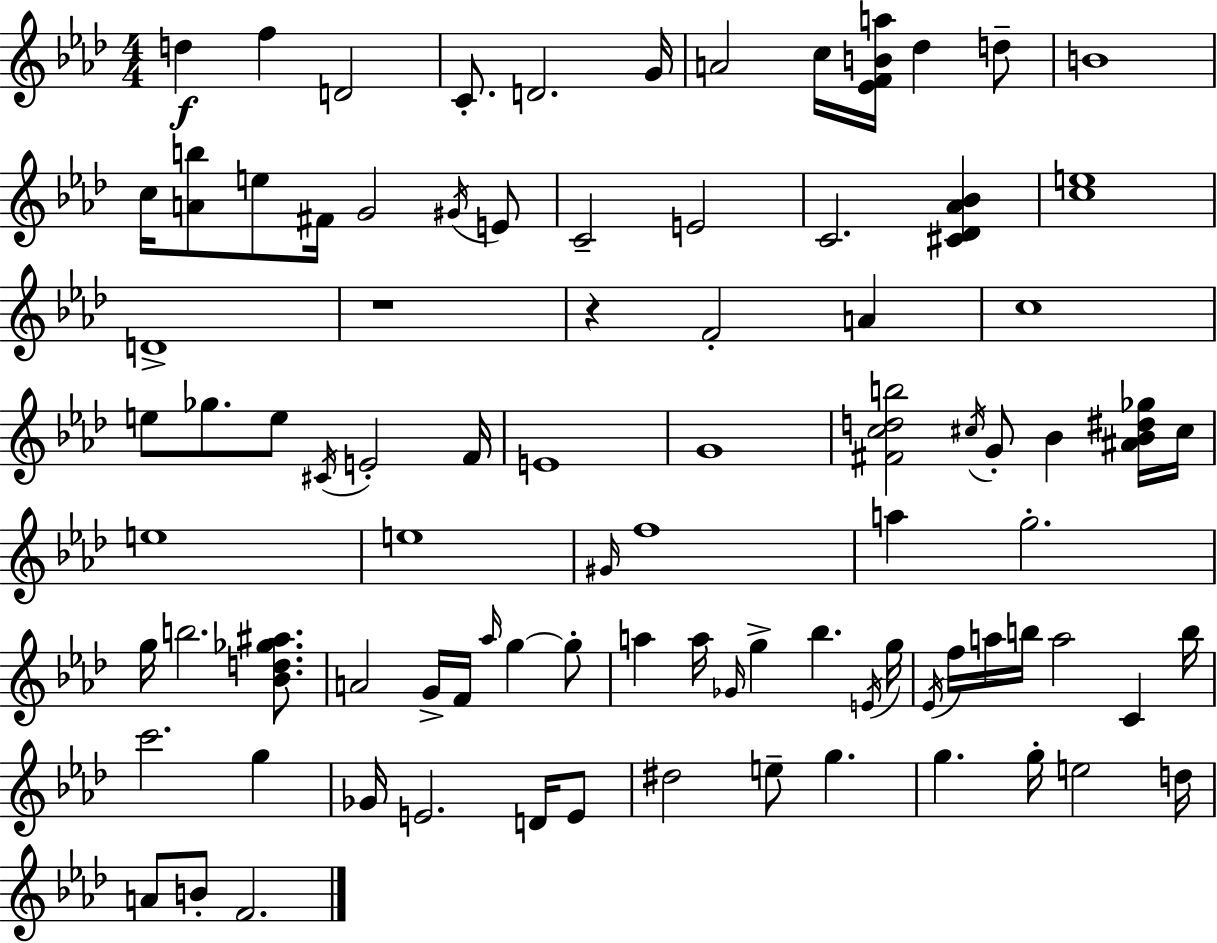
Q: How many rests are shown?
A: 2